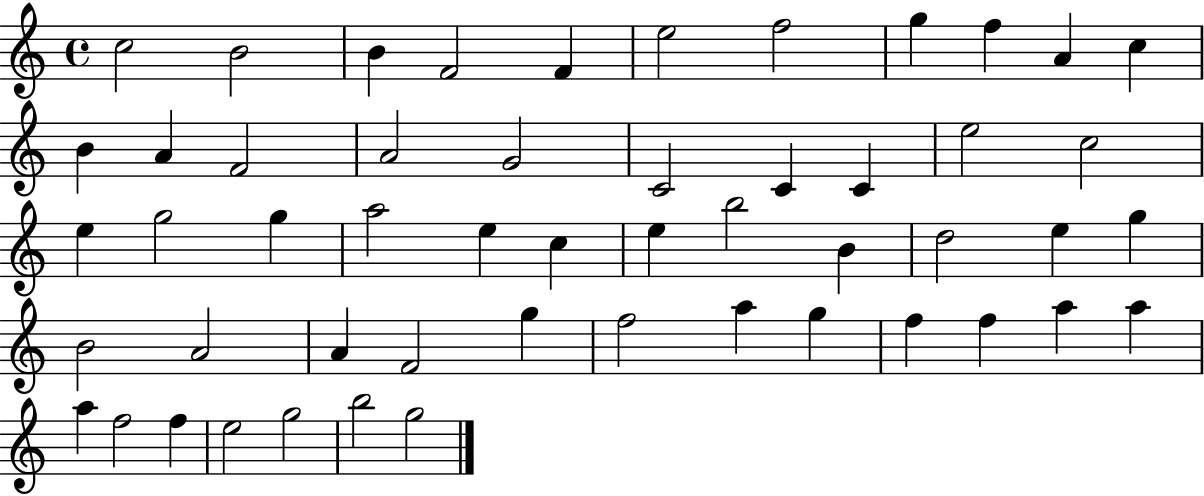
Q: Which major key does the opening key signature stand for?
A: C major